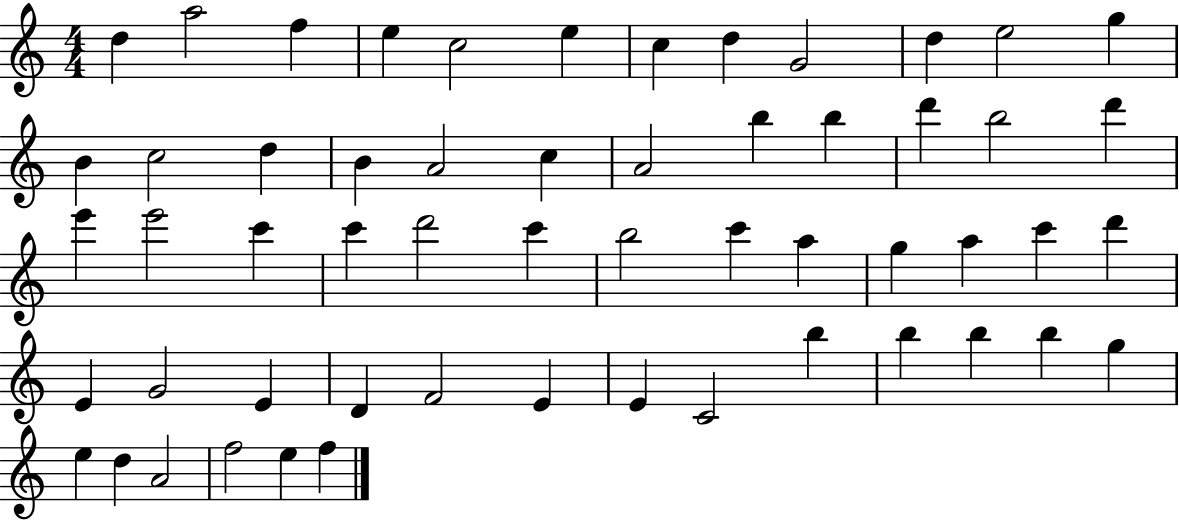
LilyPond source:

{
  \clef treble
  \numericTimeSignature
  \time 4/4
  \key c \major
  d''4 a''2 f''4 | e''4 c''2 e''4 | c''4 d''4 g'2 | d''4 e''2 g''4 | \break b'4 c''2 d''4 | b'4 a'2 c''4 | a'2 b''4 b''4 | d'''4 b''2 d'''4 | \break e'''4 e'''2 c'''4 | c'''4 d'''2 c'''4 | b''2 c'''4 a''4 | g''4 a''4 c'''4 d'''4 | \break e'4 g'2 e'4 | d'4 f'2 e'4 | e'4 c'2 b''4 | b''4 b''4 b''4 g''4 | \break e''4 d''4 a'2 | f''2 e''4 f''4 | \bar "|."
}